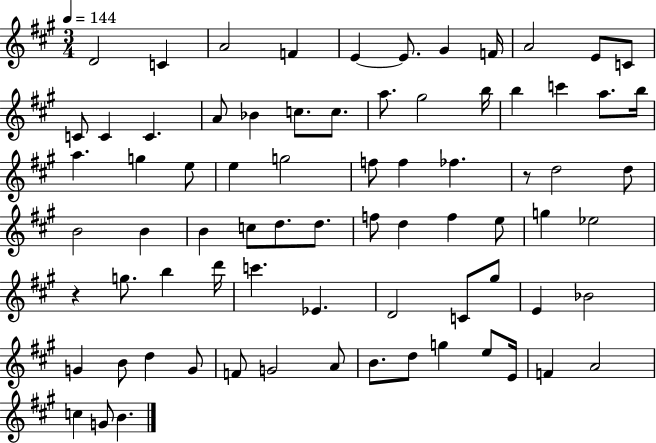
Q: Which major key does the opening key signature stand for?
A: A major